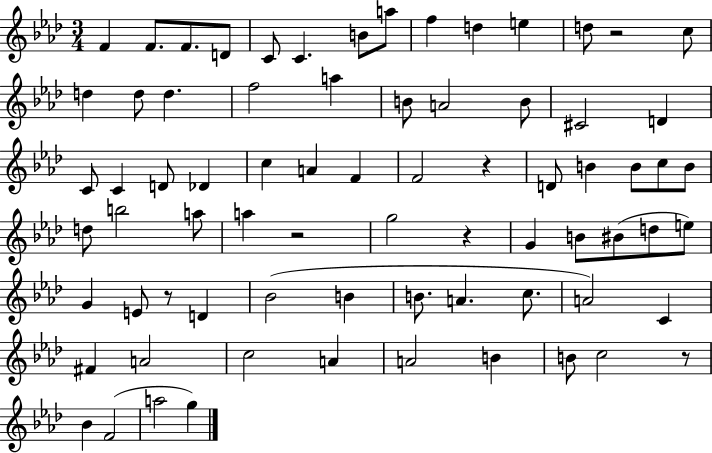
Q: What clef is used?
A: treble